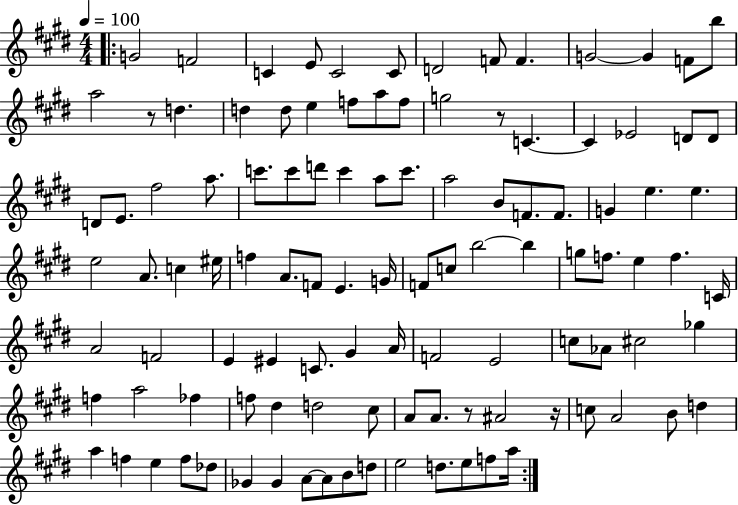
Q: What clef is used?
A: treble